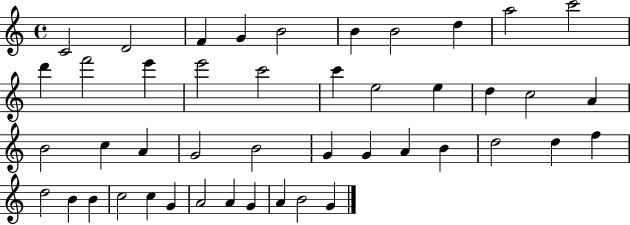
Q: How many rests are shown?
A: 0